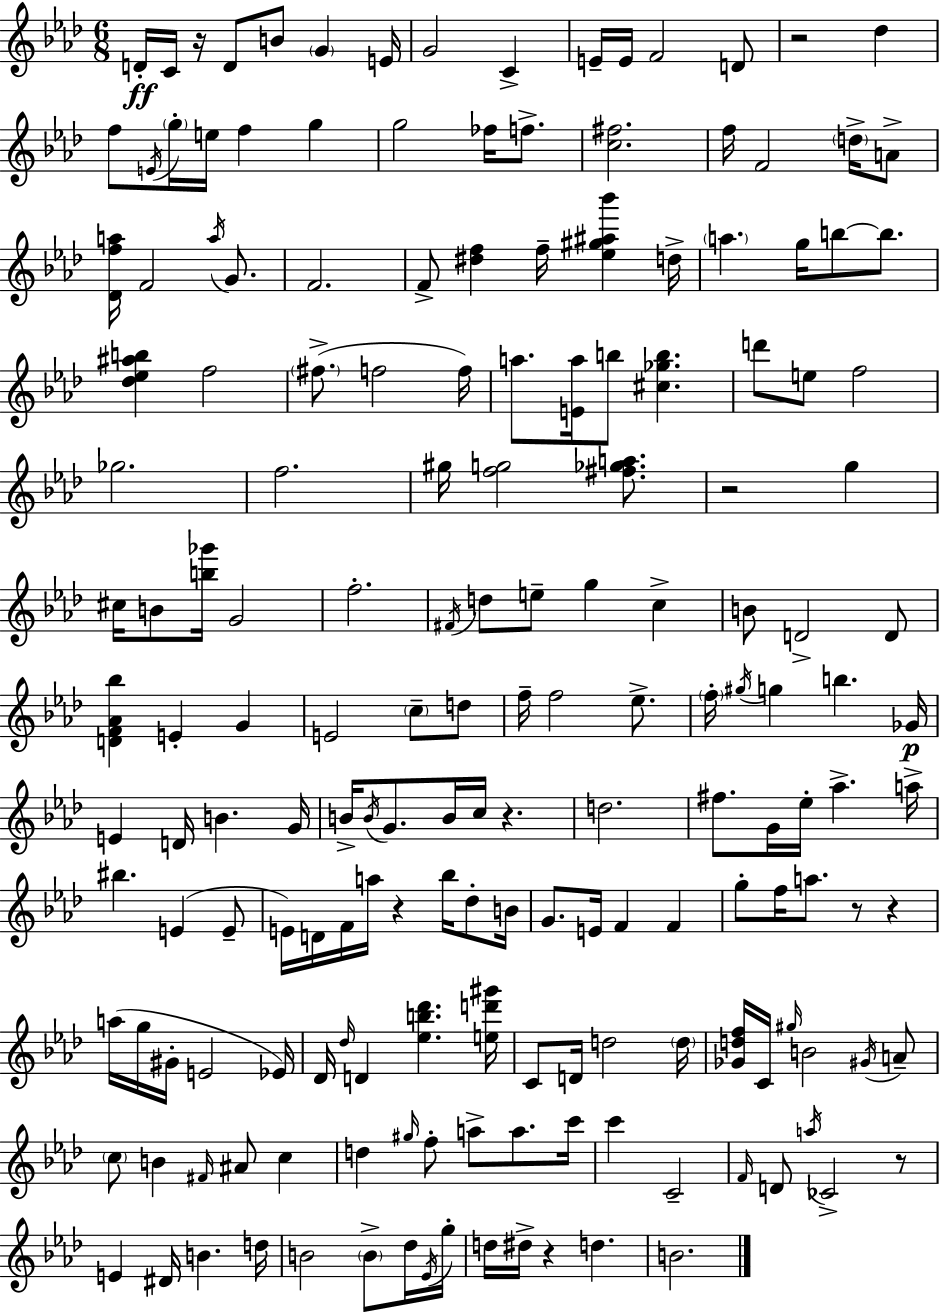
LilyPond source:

{
  \clef treble
  \numericTimeSignature
  \time 6/8
  \key aes \major
  d'16-.\ff c'16 r16 d'8 b'8 \parenthesize g'4 e'16 | g'2 c'4-> | e'16-- e'16 f'2 d'8 | r2 des''4 | \break f''8 \acciaccatura { e'16 } \parenthesize g''16-. e''16 f''4 g''4 | g''2 fes''16 f''8.-> | <c'' fis''>2. | f''16 f'2 \parenthesize d''16-> a'8-> | \break <des' f'' a''>16 f'2 \acciaccatura { a''16 } g'8. | f'2. | f'8-> <dis'' f''>4 f''16-- <ees'' gis'' ais'' bes'''>4 d''16-> | \parenthesize a''4. g''16 b''8~ b''8. | \break <des'' ees'' ais'' b''>4 f''2 | \parenthesize fis''8.->( f''2 f''16) | a''8. <e' a''>16 b''8 <cis'' ges'' b''>4. | d'''8 e''8 f''2 | \break ges''2. | f''2. | gis''16 <f'' g''>2 <fis'' ges'' a''>8. | r2 g''4 | \break cis''16 b'8 <b'' ges'''>16 g'2 | f''2.-. | \acciaccatura { fis'16 } d''8 e''8-- g''4 c''4-> | b'8 d'2-> d'8 | \break <d' f' aes' bes''>4 e'4-. g'4 | e'2 \parenthesize c''8-- d''8 | f''16-- f''2 ees''8.-> | \parenthesize f''16-. \acciaccatura { gis''16 } g''4 b''4. ges'16\p | \break e'4 d'16 b'4. g'16 | b'16-> \acciaccatura { b'16 } g'8. b'16 c''16 r4. | d''2. | fis''8. g'16 ees''16-. aes''4.-> a''16-> | \break bis''4. e'4( e'8-- | e'16) d'16 f'16 a''16 r4 bes''16 des''8-. b'16 | g'8. e'16 f'4 f'4 | g''8-. f''16 a''8. r8 r4 | \break a''16( g''16 gis'16-. e'2 ees'16) | des'16 \grace { des''16 } d'4 <ees'' b'' des'''>4. <e'' d''' gis'''>16 | c'8 d'16 d''2 \parenthesize d''16 | <ges' d'' f''>16 c'16 \grace { gis''16 } b'2 \acciaccatura { gis'16 } a'8-- | \break \parenthesize c''8 b'4 \grace { fis'16 } ais'8 c''4 | d''4 \grace { gis''16 } f''8-. a''8-> a''8. c'''16 | c'''4 c'2-- | \grace { f'16 } d'8 \acciaccatura { a''16 } ces'2-> r8 | \break e'4 dis'16 b'4. d''16 | b'2 \parenthesize b'8-> des''16 \acciaccatura { ees'16 } g''16-. | d''16 dis''16-> r4 d''4. | b'2. | \break \bar "|."
}